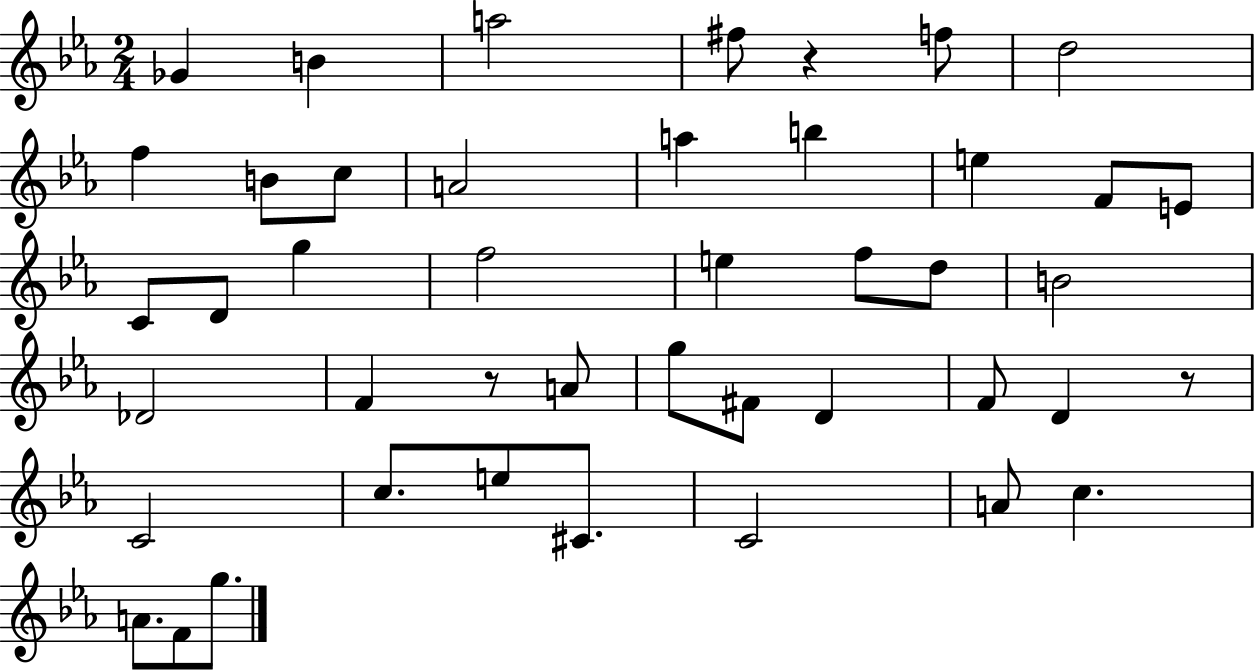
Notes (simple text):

Gb4/q B4/q A5/h F#5/e R/q F5/e D5/h F5/q B4/e C5/e A4/h A5/q B5/q E5/q F4/e E4/e C4/e D4/e G5/q F5/h E5/q F5/e D5/e B4/h Db4/h F4/q R/e A4/e G5/e F#4/e D4/q F4/e D4/q R/e C4/h C5/e. E5/e C#4/e. C4/h A4/e C5/q. A4/e. F4/e G5/e.